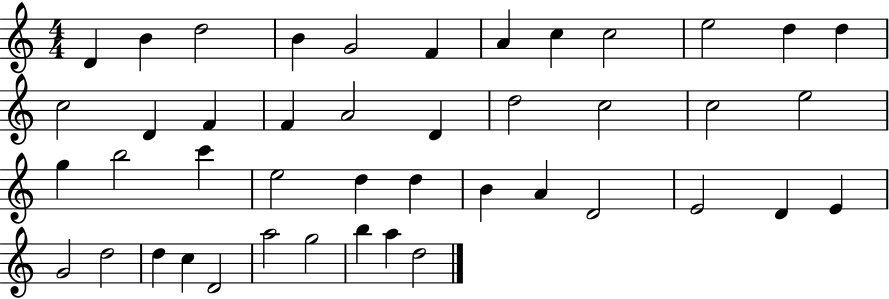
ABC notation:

X:1
T:
M:4/4
L:1/8
K:C
D2 B2 d4 | B2 G4 F2 | A2 c2 c4 | e4 d2 d2 |
c4 D2 F2 | F2 A4 D2 | d4 c4 | c4 e4 |
g2 b4 c'2 | e4 d2 d2 | B2 A2 D4 | E4 D2 E2 |
G4 d4 | d2 c2 D4 | a4 g4 | b2 a2 d4 |]